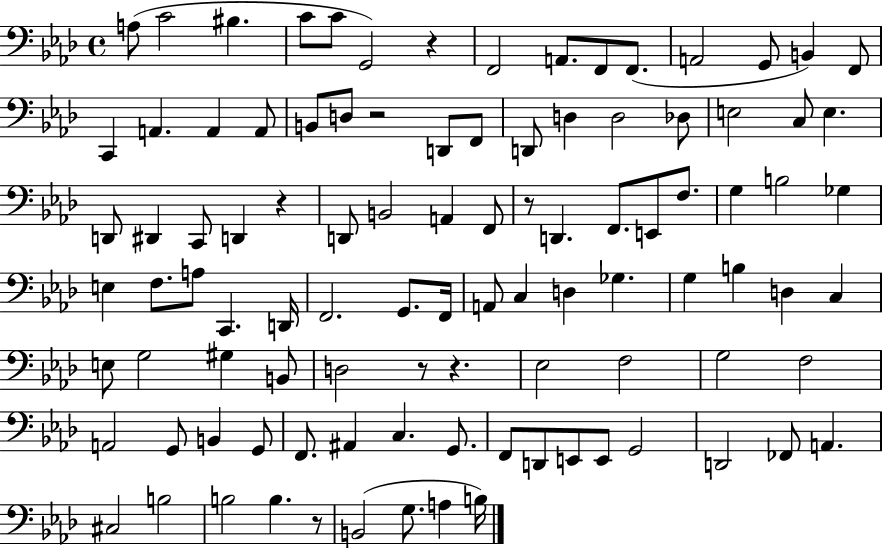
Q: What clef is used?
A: bass